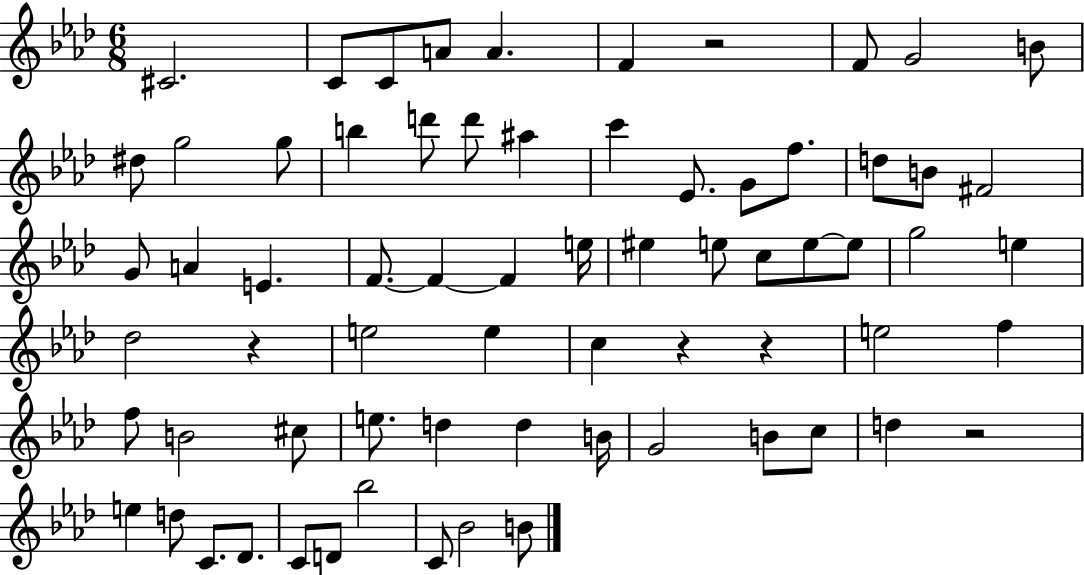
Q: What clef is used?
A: treble